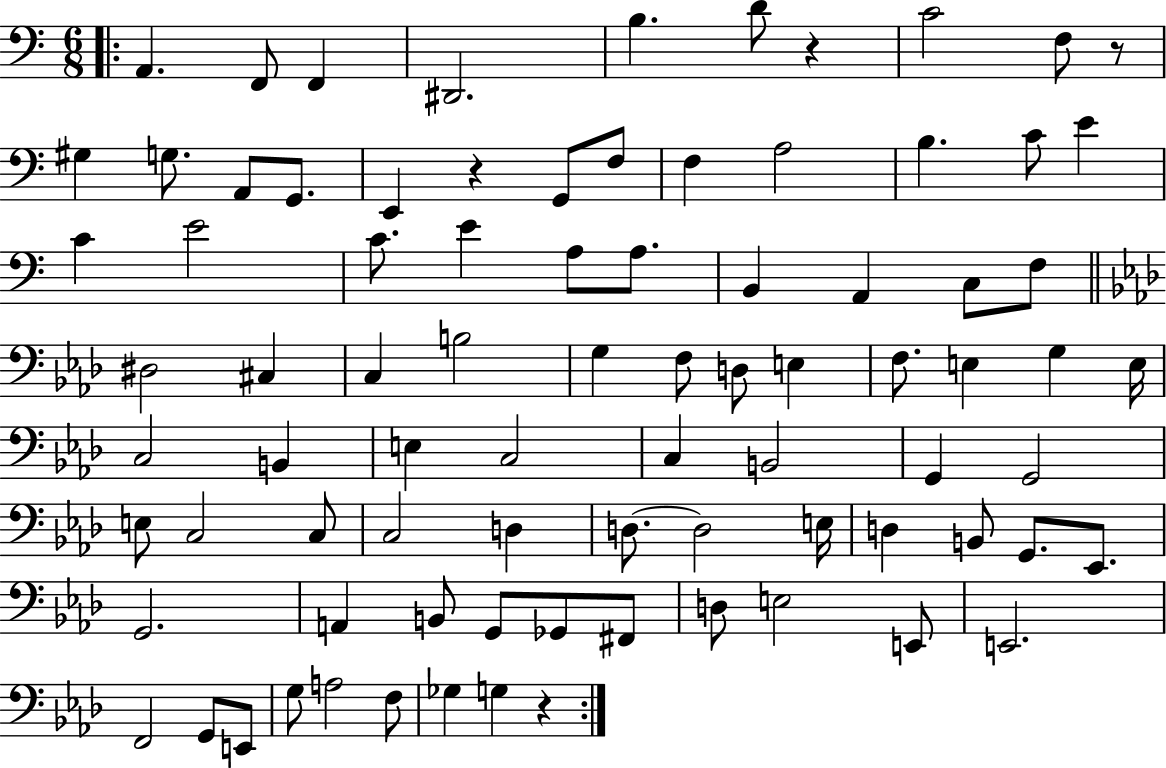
X:1
T:
M:6/8
L:1/8
K:C clef=bass
|: A,,3 F,, F,,2 | ^D,,6 | B,3 D z2 | C4 F, z |
^G,2 =G,3/2 A,, =G,,3/2 | E,,2 z2 G,, F, | F,2 A,4 | B,3 C E2 |
C2 E4 | C3/2 E2 A, A,3/2 | B,,2 A,,2 C, F, ||
K:Ab clef=bass
^D,4 ^C,2 | C,2 =B,4 | G,2 F, =D, =E,2 | F,3/2 =E,2 G,2 =E,/2 |
C,4 =B,,2 | =E,2 C,4 | C,2 =B,,4 | G,,2 G,,4 |
=E, C,4 C, | C,4 =D,2 | =D,3/2- =D,4 =E,/2 | =D,2 =B,, G,,3/2 E,,3/2 |
G,,6 | =A,,2 =B,, G,, _G,, ^F,, | =D, =E,4 =E,, | =E,,6 |
F,,4 G,, =E,, | G, =A,4 F, | _G,2 =G,2 z2 :|